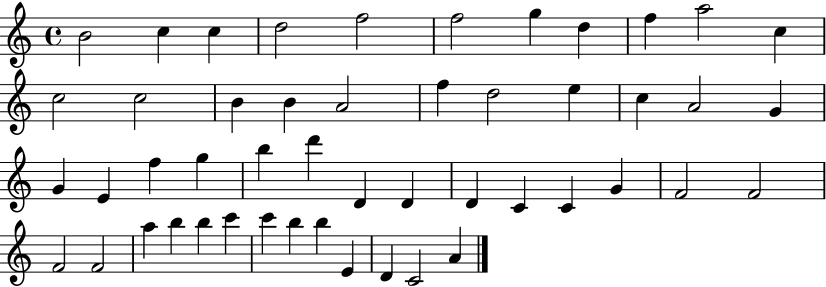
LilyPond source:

{
  \clef treble
  \time 4/4
  \defaultTimeSignature
  \key c \major
  b'2 c''4 c''4 | d''2 f''2 | f''2 g''4 d''4 | f''4 a''2 c''4 | \break c''2 c''2 | b'4 b'4 a'2 | f''4 d''2 e''4 | c''4 a'2 g'4 | \break g'4 e'4 f''4 g''4 | b''4 d'''4 d'4 d'4 | d'4 c'4 c'4 g'4 | f'2 f'2 | \break f'2 f'2 | a''4 b''4 b''4 c'''4 | c'''4 b''4 b''4 e'4 | d'4 c'2 a'4 | \break \bar "|."
}